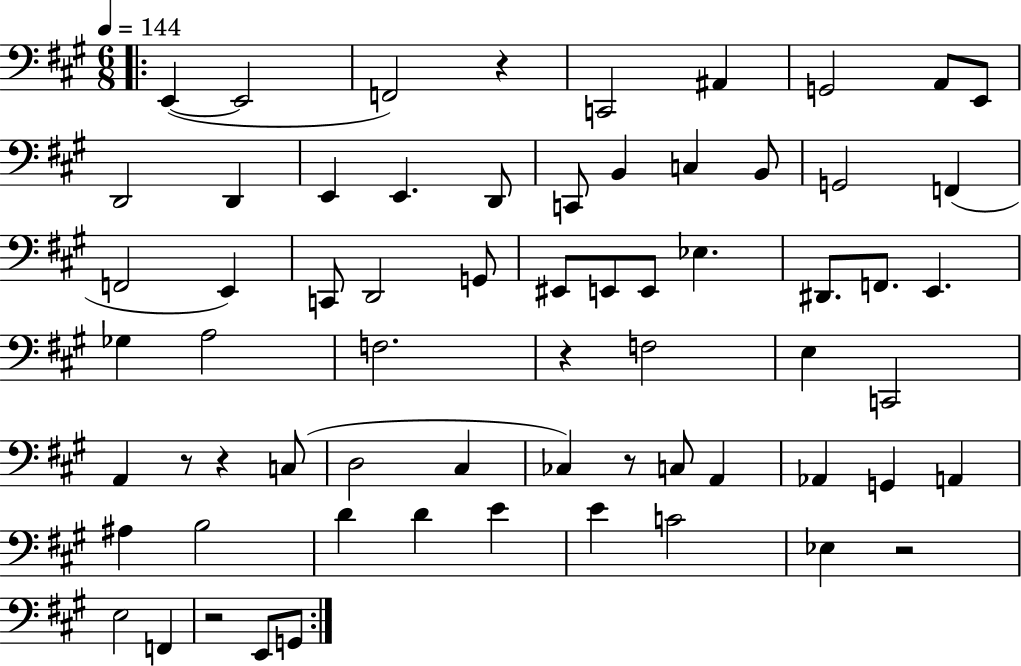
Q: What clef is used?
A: bass